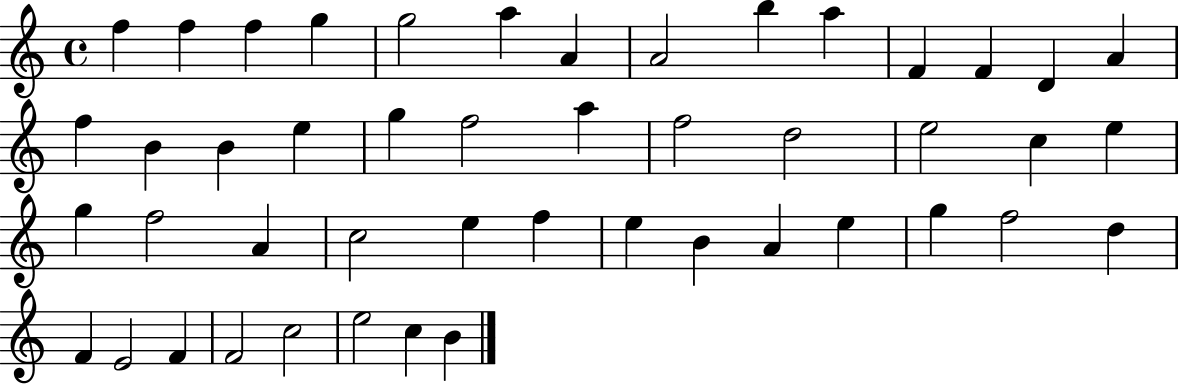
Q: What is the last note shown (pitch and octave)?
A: B4